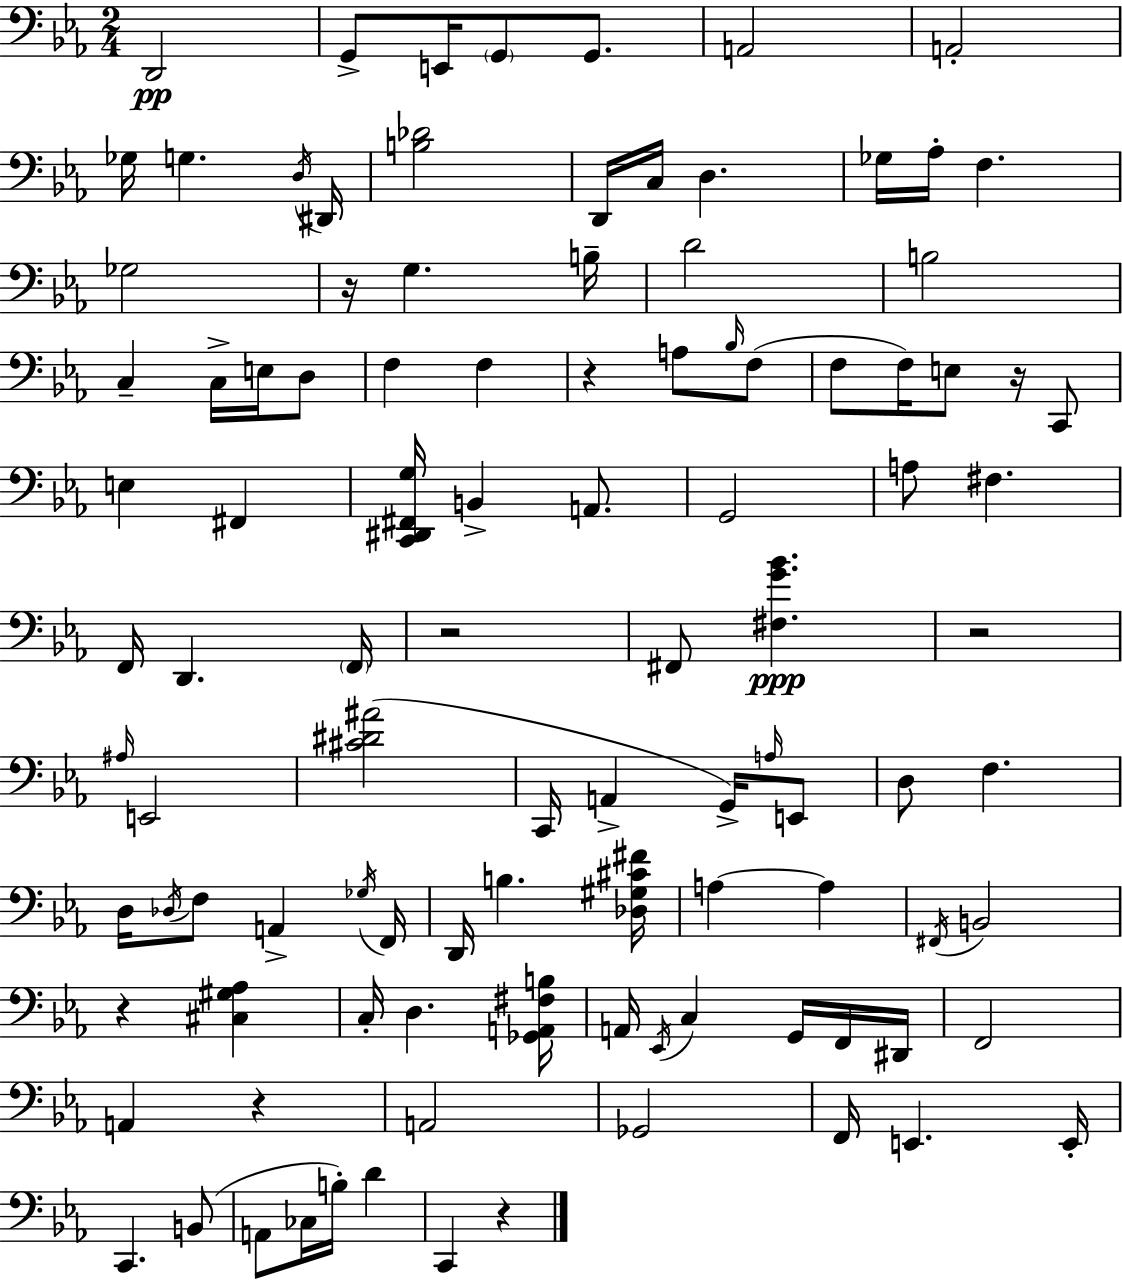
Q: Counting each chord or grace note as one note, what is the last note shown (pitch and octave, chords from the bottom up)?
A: C2